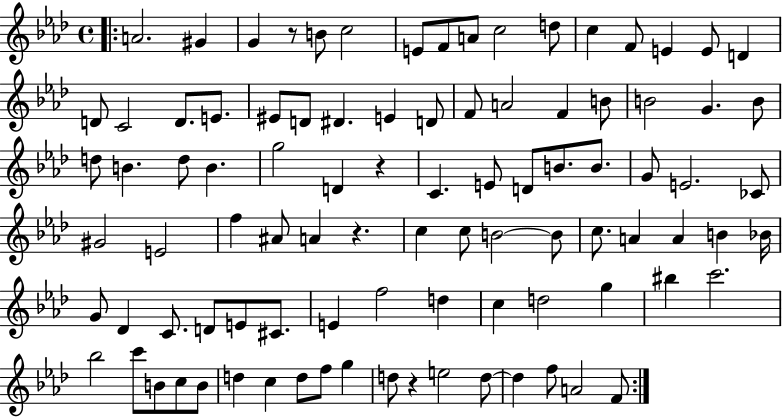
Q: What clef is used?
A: treble